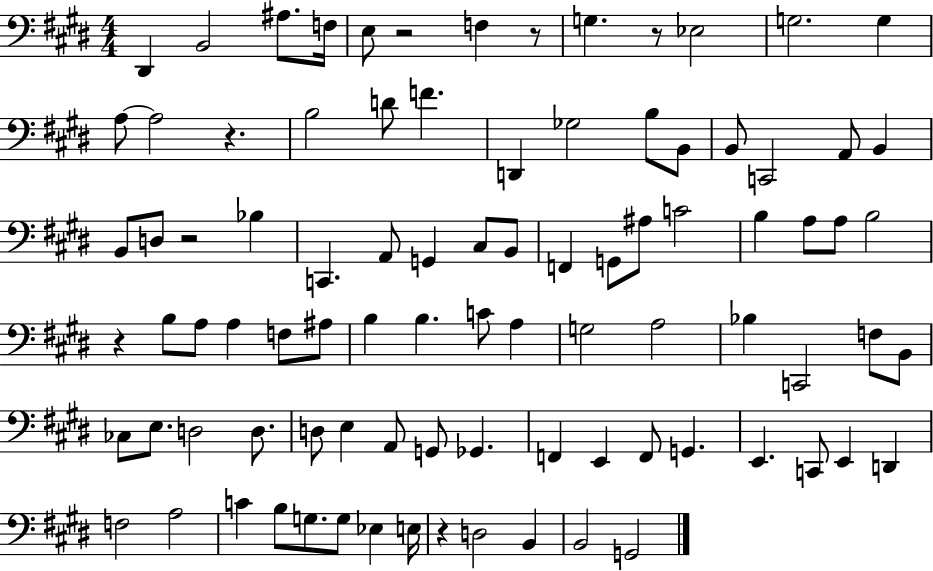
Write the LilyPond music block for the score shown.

{
  \clef bass
  \numericTimeSignature
  \time 4/4
  \key e \major
  dis,4 b,2 ais8. f16 | e8 r2 f4 r8 | g4. r8 ees2 | g2. g4 | \break a8~ a2 r4. | b2 d'8 f'4. | d,4 ges2 b8 b,8 | b,8 c,2 a,8 b,4 | \break b,8 d8 r2 bes4 | c,4. a,8 g,4 cis8 b,8 | f,4 g,8 ais8 c'2 | b4 a8 a8 b2 | \break r4 b8 a8 a4 f8 ais8 | b4 b4. c'8 a4 | g2 a2 | bes4 c,2 f8 b,8 | \break ces8 e8. d2 d8. | d8 e4 a,8 g,8 ges,4. | f,4 e,4 f,8 g,4. | e,4. c,8 e,4 d,4 | \break f2 a2 | c'4 b8 g8. g8 ees4 e16 | r4 d2 b,4 | b,2 g,2 | \break \bar "|."
}